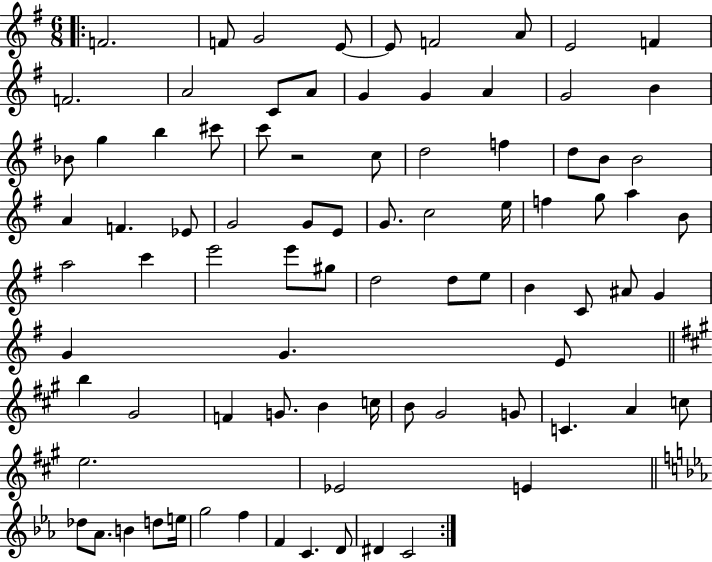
{
  \clef treble
  \numericTimeSignature
  \time 6/8
  \key g \major
  \repeat volta 2 { \bar ".|:" f'2. | f'8 g'2 e'8~ | e'8 f'2 a'8 | e'2 f'4 | \break f'2. | a'2 c'8 a'8 | g'4 g'4 a'4 | g'2 b'4 | \break bes'8 g''4 b''4 cis'''8 | c'''8 r2 c''8 | d''2 f''4 | d''8 b'8 b'2 | \break a'4 f'4. ees'8 | g'2 g'8 e'8 | g'8. c''2 e''16 | f''4 g''8 a''4 b'8 | \break a''2 c'''4 | e'''2 e'''8 gis''8 | d''2 d''8 e''8 | b'4 c'8 ais'8 g'4 | \break g'4 g'4. e'8 | \bar "||" \break \key a \major b''4 gis'2 | f'4 g'8. b'4 c''16 | b'8 gis'2 g'8 | c'4. a'4 c''8 | \break e''2. | ees'2 e'4 | \bar "||" \break \key ees \major des''8 aes'8. b'4 d''8 e''16 | g''2 f''4 | f'4 c'4. d'8 | dis'4 c'2 | \break }
}